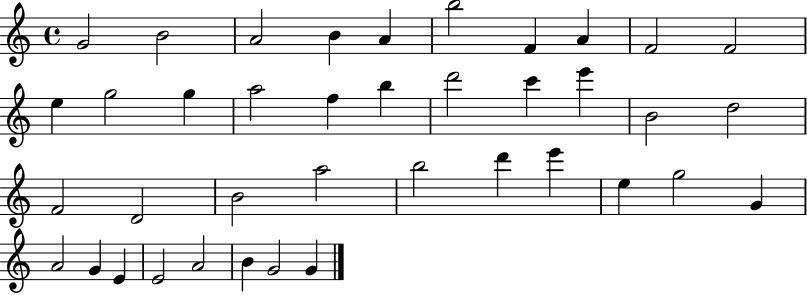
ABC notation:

X:1
T:
M:C
L:1/8
K:C
G4 B4 | A4 B2 A2 | b4 F2 A2 | F4 F4 |
e2 g4 g2 | a4 f2 b2 | d'4 c'2 e'2 | B4 d4 |
F4 D4 | B4 a4 | b4 d'2 e'2 | e2 g4 G2 |
A4 G2 E2 | E4 A4 | B2 G4 G2 |]